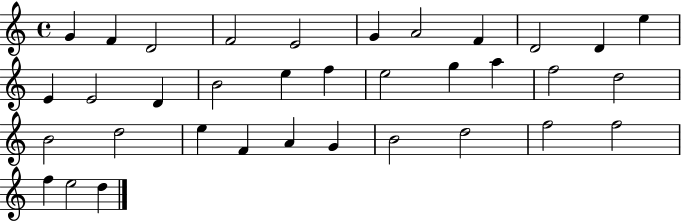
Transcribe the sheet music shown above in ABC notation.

X:1
T:
M:C
L:1/8
K:C
G2 F2 D4 | F4 E4 | G2 A4 F2 | D4 D2 e2 |
E2 E4 D2 | B4 e2 f2 | e4 g2 a2 | f4 d4 |
B4 d4 | e2 F2 A2 G2 | B4 d4 | f4 f4 |
f2 e4 d2 |]